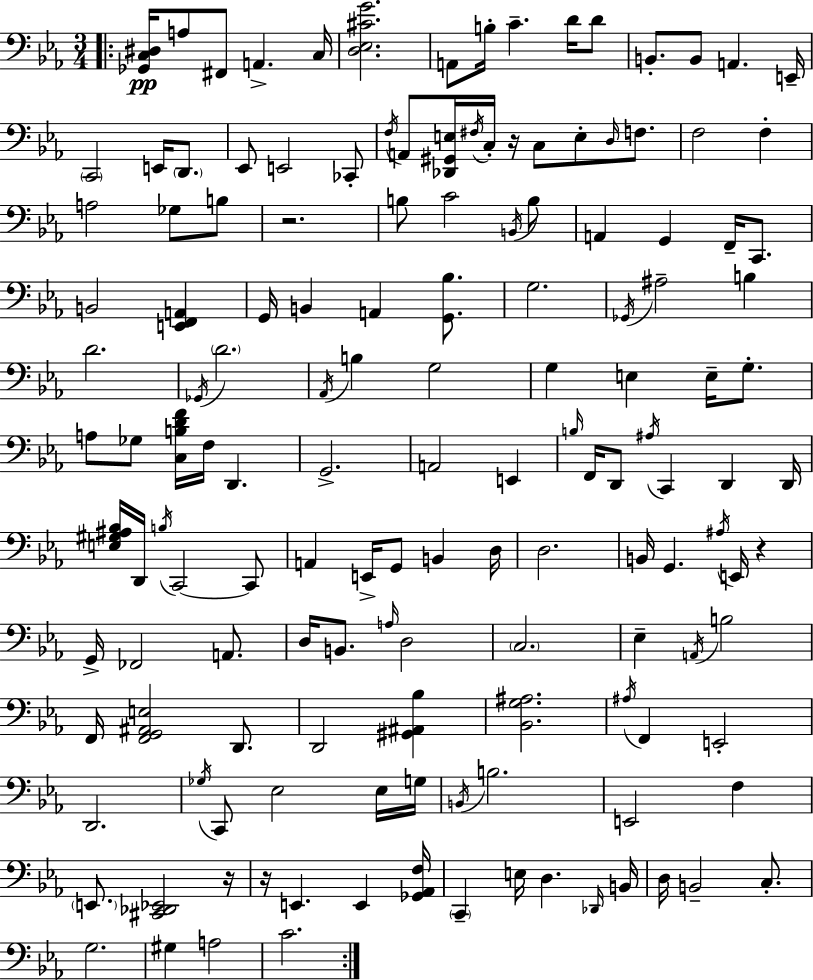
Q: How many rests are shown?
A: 5